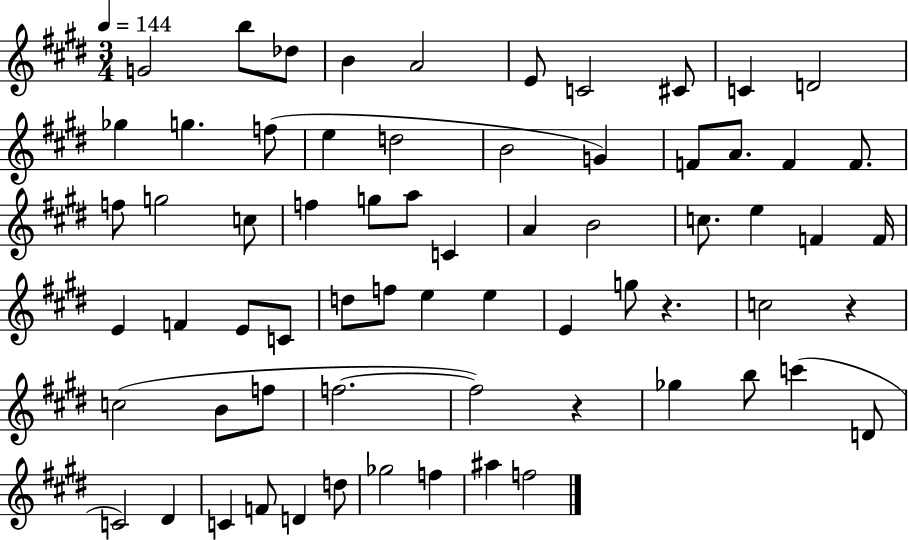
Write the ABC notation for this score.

X:1
T:
M:3/4
L:1/8
Q:1/4=144
K:E
=G4 b _d | B2 A4 | E =C4 ^C | =C2 =D4 |
_g2 =g3 (=f | e2 =d4 | B4 =G2) | =F A3/2 =F2 =F3/2 |
=f =g4 =c | =f2 =g a =C2 | A2 B4 | =c3/2 e2 =F2 =F/2 |
E2 =F2 E =C | =d =f e2 e2 | E2 =g z3 | =c4 z2 |
(=c4 B =f | =f6- | =f4) z2 | _g2 b (=c'2 =D |
=C4) D2 | =C2 =F =D2 =d | _g4 =f2 | ^a2 =f4 |]